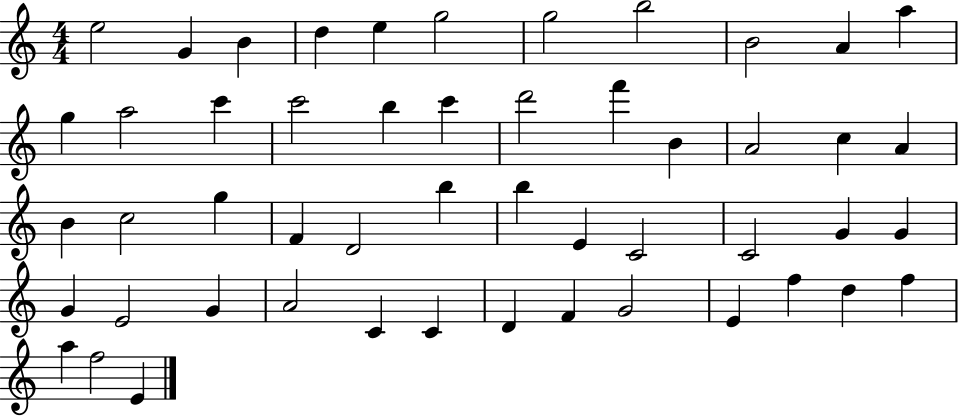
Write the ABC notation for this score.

X:1
T:
M:4/4
L:1/8
K:C
e4 G2 B2 | d2 e2 g4 | g4 b4 | B4 A2 a2 |
g2 a4 c'2 | c'4 b2 c'2 | d'4 f'2 B2 | A4 c2 A2 |
B2 c4 g2 | F2 D4 b2 | b2 E2 C4 | C4 G2 G2 |
G2 E4 G2 | A4 C2 C2 | D2 F2 G4 | E2 f2 d2 f2 |
a2 f4 E2 |]